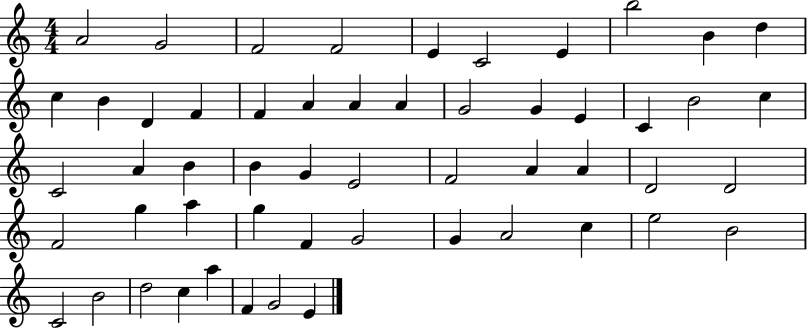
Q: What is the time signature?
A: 4/4